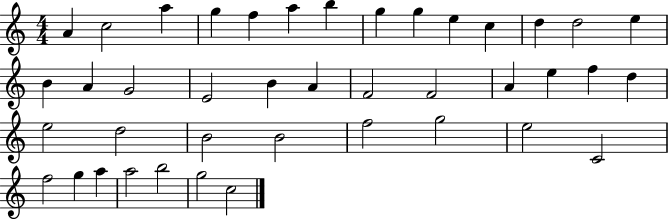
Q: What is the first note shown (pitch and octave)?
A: A4